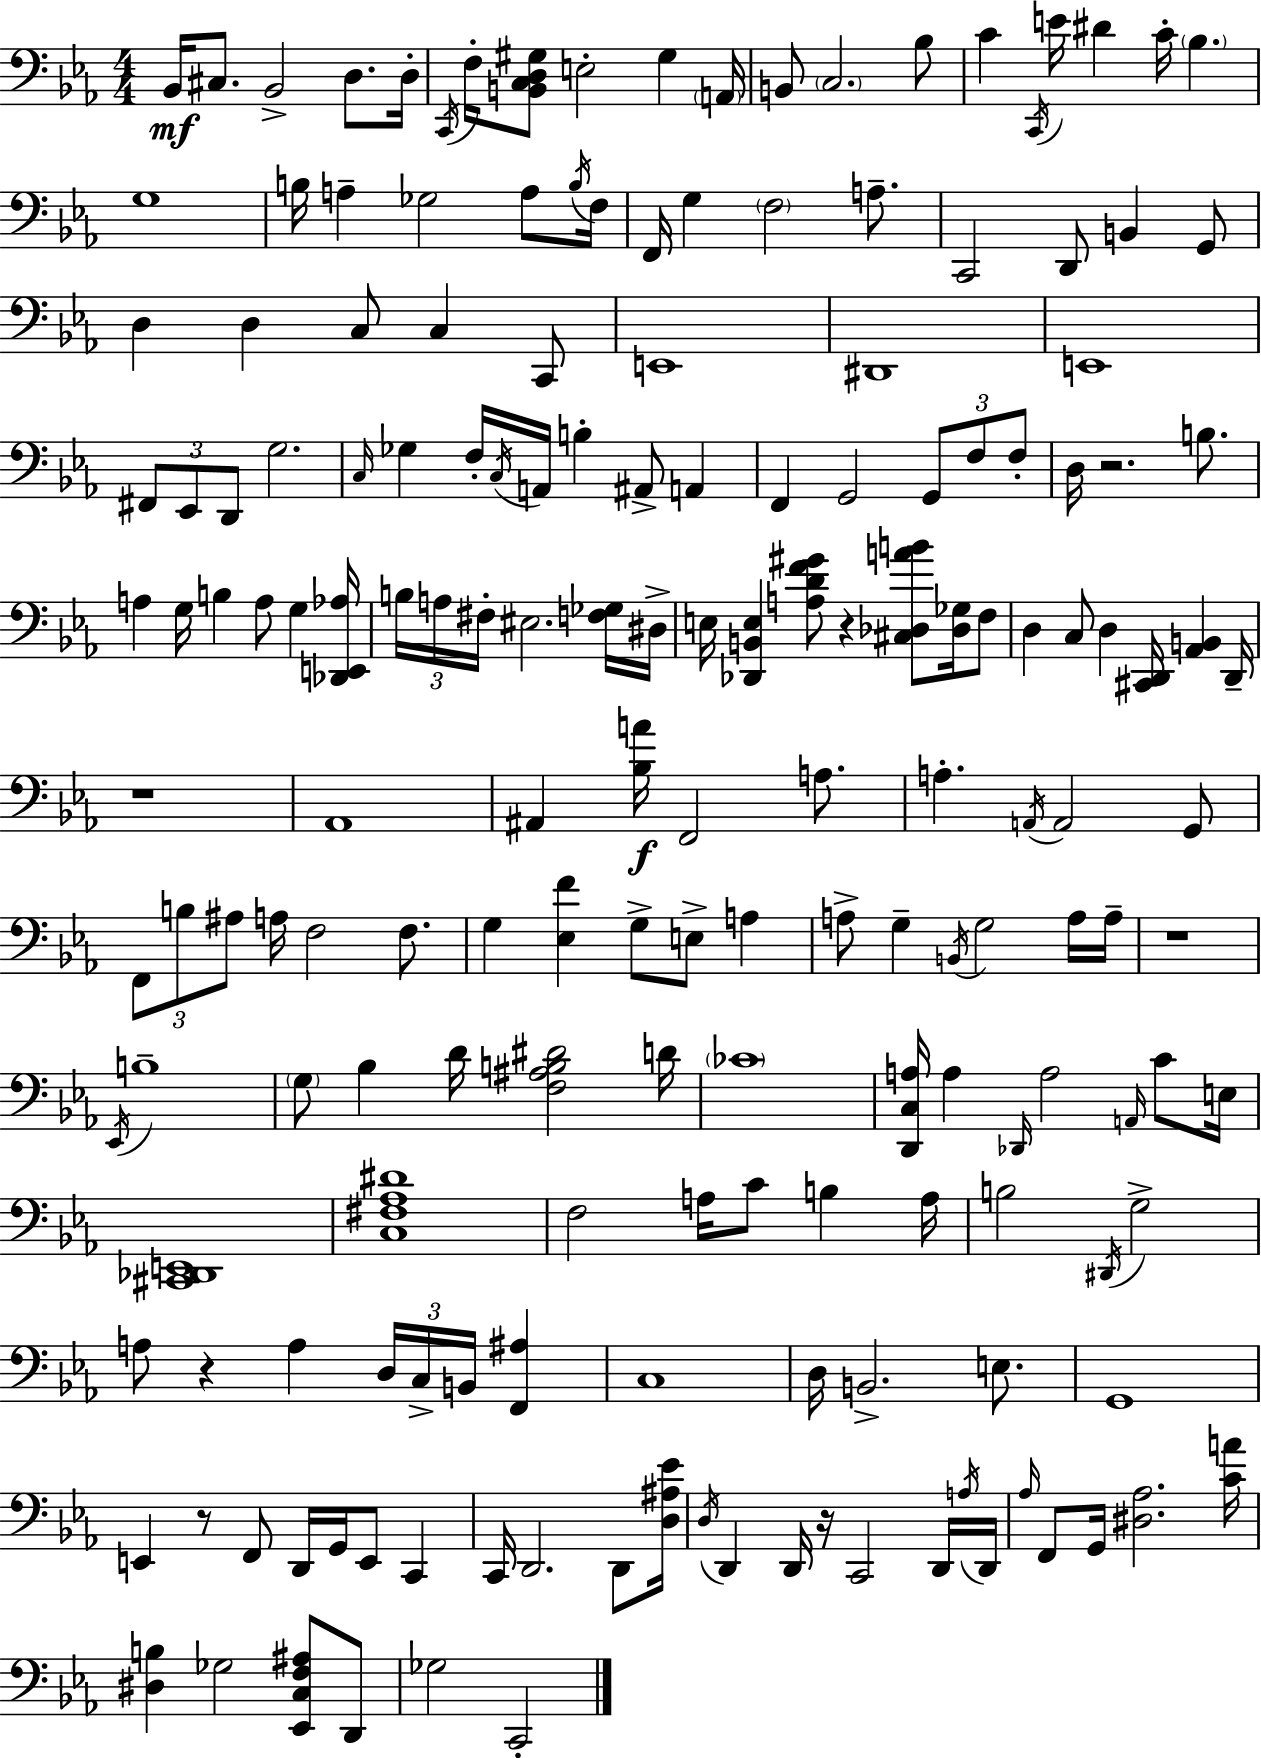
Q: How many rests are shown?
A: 7